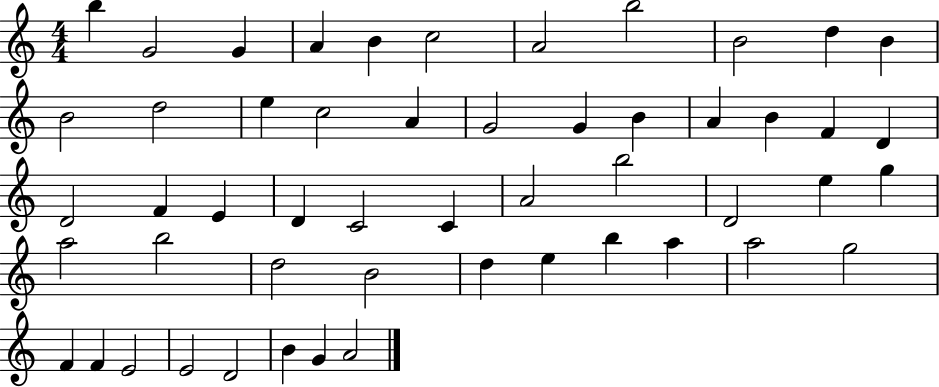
{
  \clef treble
  \numericTimeSignature
  \time 4/4
  \key c \major
  b''4 g'2 g'4 | a'4 b'4 c''2 | a'2 b''2 | b'2 d''4 b'4 | \break b'2 d''2 | e''4 c''2 a'4 | g'2 g'4 b'4 | a'4 b'4 f'4 d'4 | \break d'2 f'4 e'4 | d'4 c'2 c'4 | a'2 b''2 | d'2 e''4 g''4 | \break a''2 b''2 | d''2 b'2 | d''4 e''4 b''4 a''4 | a''2 g''2 | \break f'4 f'4 e'2 | e'2 d'2 | b'4 g'4 a'2 | \bar "|."
}